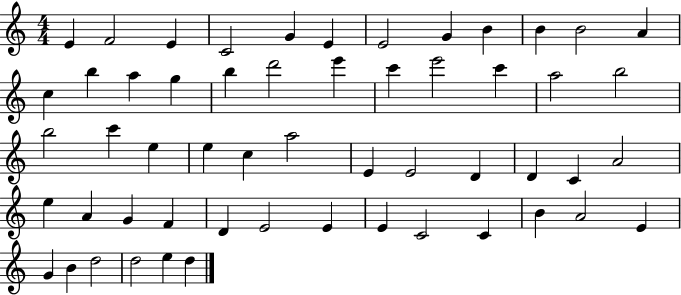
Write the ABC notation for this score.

X:1
T:
M:4/4
L:1/8
K:C
E2 F4 E2 | C4 G2 E2 | E4 G2 B2 | B2 B4 A2 |
c2 b2 a2 g2 | b2 d'4 e'2 | c'2 e'4 c'2 | a4 b4 |
b4 c'2 e2 | e2 c2 a4 | E2 E4 D2 | D2 C2 A4 |
e2 A2 G2 F2 | D2 E4 E2 | E2 C4 C2 | B2 A4 E2 |
G2 B2 d4 | d4 e2 d2 |]